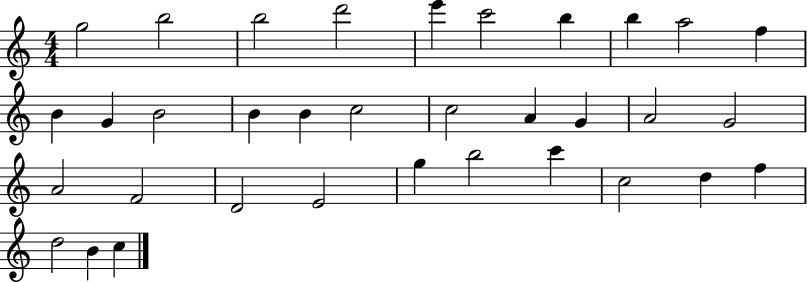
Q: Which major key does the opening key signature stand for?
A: C major